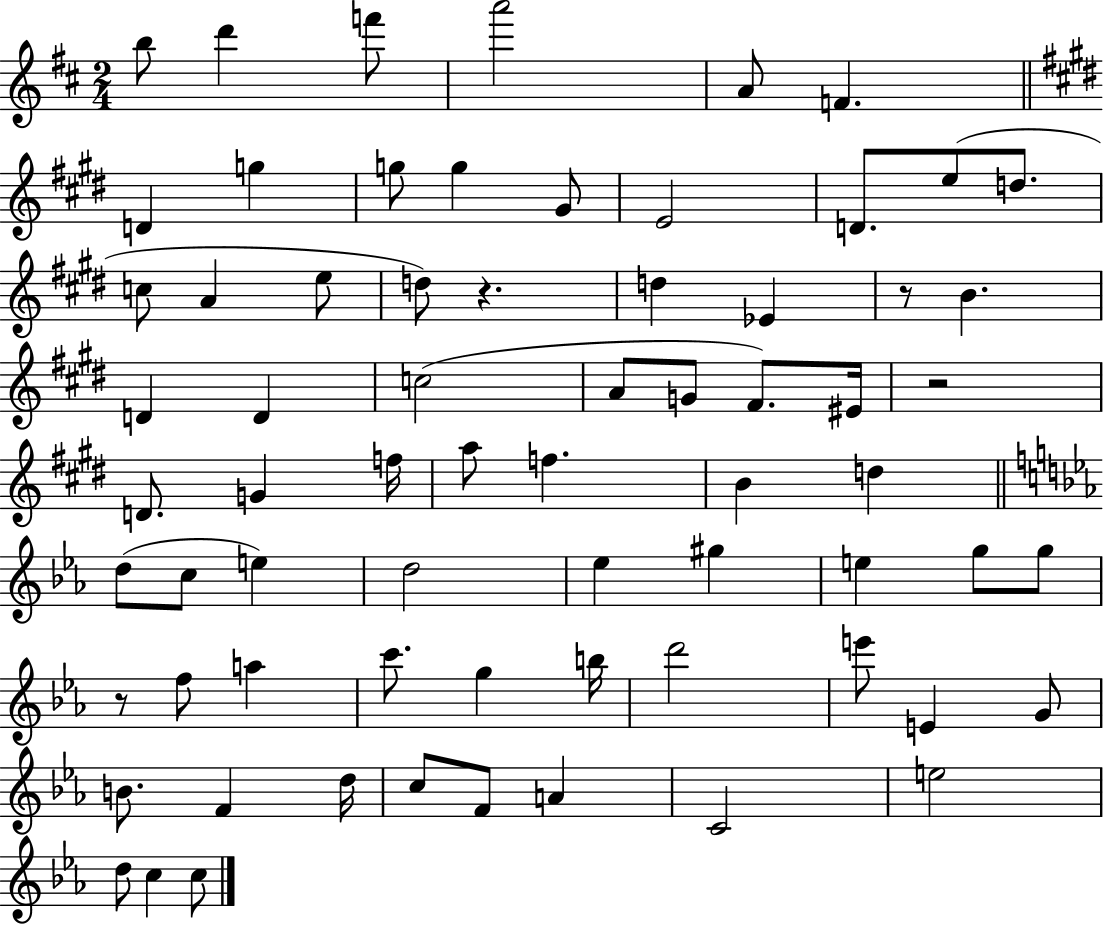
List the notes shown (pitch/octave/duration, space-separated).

B5/e D6/q F6/e A6/h A4/e F4/q. D4/q G5/q G5/e G5/q G#4/e E4/h D4/e. E5/e D5/e. C5/e A4/q E5/e D5/e R/q. D5/q Eb4/q R/e B4/q. D4/q D4/q C5/h A4/e G4/e F#4/e. E#4/s R/h D4/e. G4/q F5/s A5/e F5/q. B4/q D5/q D5/e C5/e E5/q D5/h Eb5/q G#5/q E5/q G5/e G5/e R/e F5/e A5/q C6/e. G5/q B5/s D6/h E6/e E4/q G4/e B4/e. F4/q D5/s C5/e F4/e A4/q C4/h E5/h D5/e C5/q C5/e